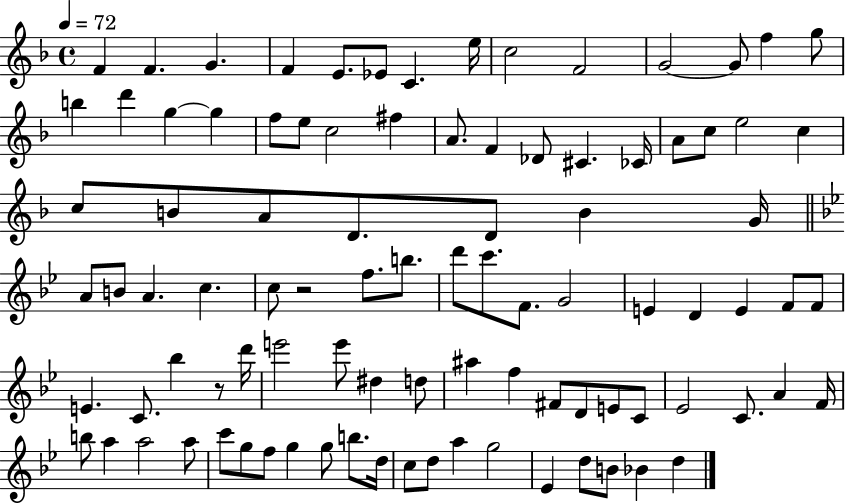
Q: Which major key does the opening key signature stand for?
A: F major